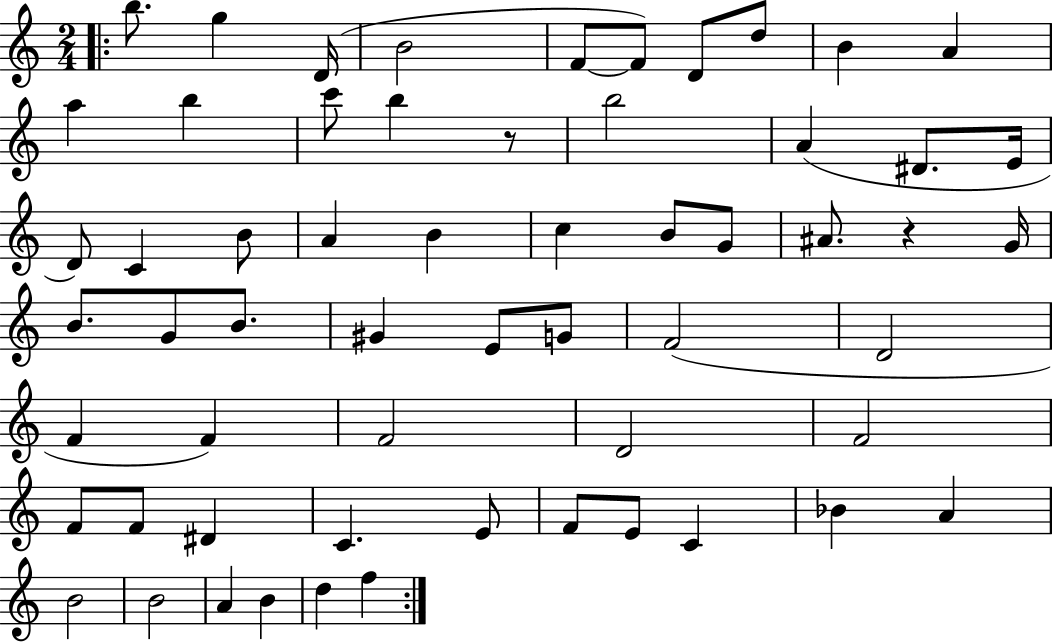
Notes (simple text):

B5/e. G5/q D4/s B4/h F4/e F4/e D4/e D5/e B4/q A4/q A5/q B5/q C6/e B5/q R/e B5/h A4/q D#4/e. E4/s D4/e C4/q B4/e A4/q B4/q C5/q B4/e G4/e A#4/e. R/q G4/s B4/e. G4/e B4/e. G#4/q E4/e G4/e F4/h D4/h F4/q F4/q F4/h D4/h F4/h F4/e F4/e D#4/q C4/q. E4/e F4/e E4/e C4/q Bb4/q A4/q B4/h B4/h A4/q B4/q D5/q F5/q